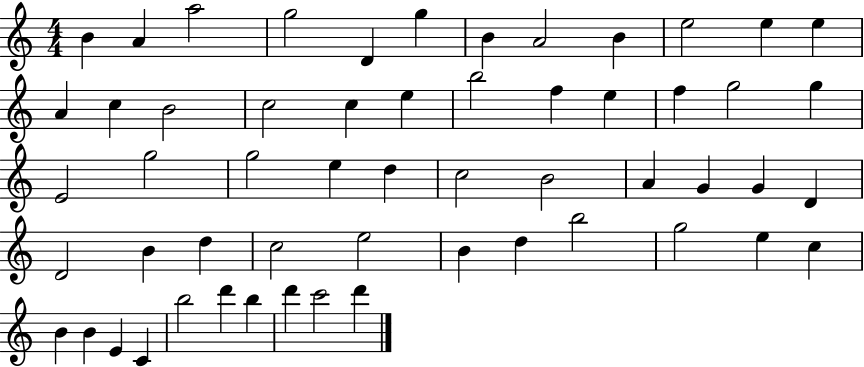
B4/q A4/q A5/h G5/h D4/q G5/q B4/q A4/h B4/q E5/h E5/q E5/q A4/q C5/q B4/h C5/h C5/q E5/q B5/h F5/q E5/q F5/q G5/h G5/q E4/h G5/h G5/h E5/q D5/q C5/h B4/h A4/q G4/q G4/q D4/q D4/h B4/q D5/q C5/h E5/h B4/q D5/q B5/h G5/h E5/q C5/q B4/q B4/q E4/q C4/q B5/h D6/q B5/q D6/q C6/h D6/q